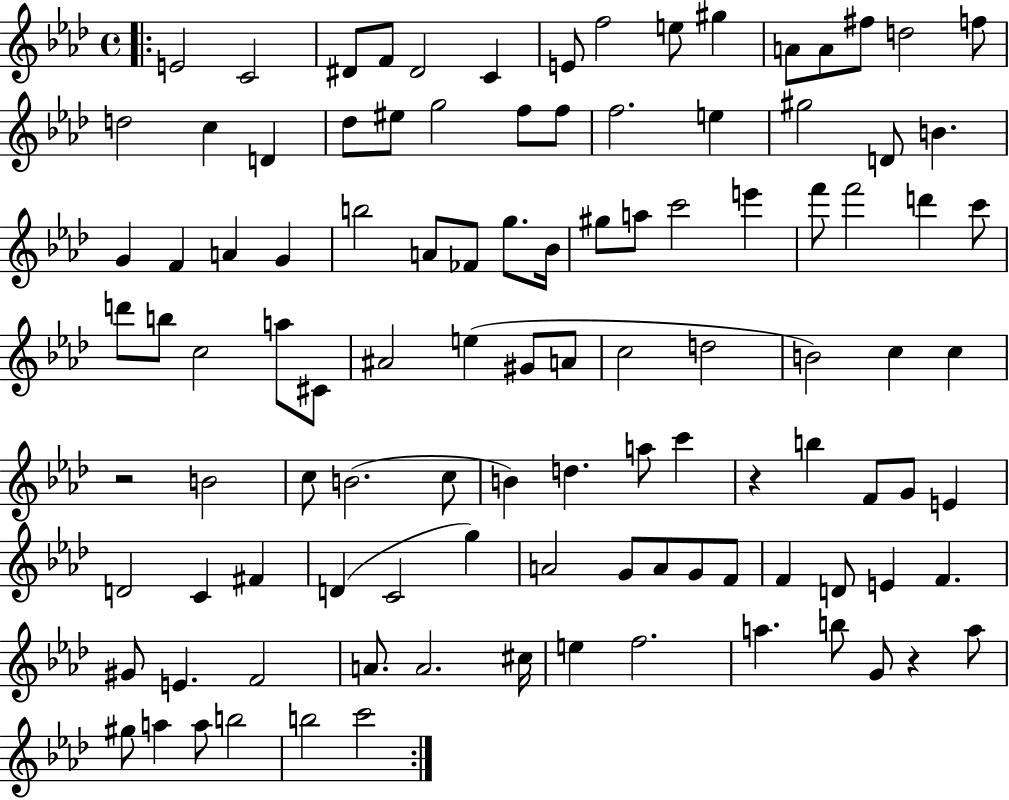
E4/h C4/h D#4/e F4/e D#4/h C4/q E4/e F5/h E5/e G#5/q A4/e A4/e F#5/e D5/h F5/e D5/h C5/q D4/q Db5/e E#5/e G5/h F5/e F5/e F5/h. E5/q G#5/h D4/e B4/q. G4/q F4/q A4/q G4/q B5/h A4/e Fb4/e G5/e. Bb4/s G#5/e A5/e C6/h E6/q F6/e F6/h D6/q C6/e D6/e B5/e C5/h A5/e C#4/e A#4/h E5/q G#4/e A4/e C5/h D5/h B4/h C5/q C5/q R/h B4/h C5/e B4/h. C5/e B4/q D5/q. A5/e C6/q R/q B5/q F4/e G4/e E4/q D4/h C4/q F#4/q D4/q C4/h G5/q A4/h G4/e A4/e G4/e F4/e F4/q D4/e E4/q F4/q. G#4/e E4/q. F4/h A4/e. A4/h. C#5/s E5/q F5/h. A5/q. B5/e G4/e R/q A5/e G#5/e A5/q A5/e B5/h B5/h C6/h